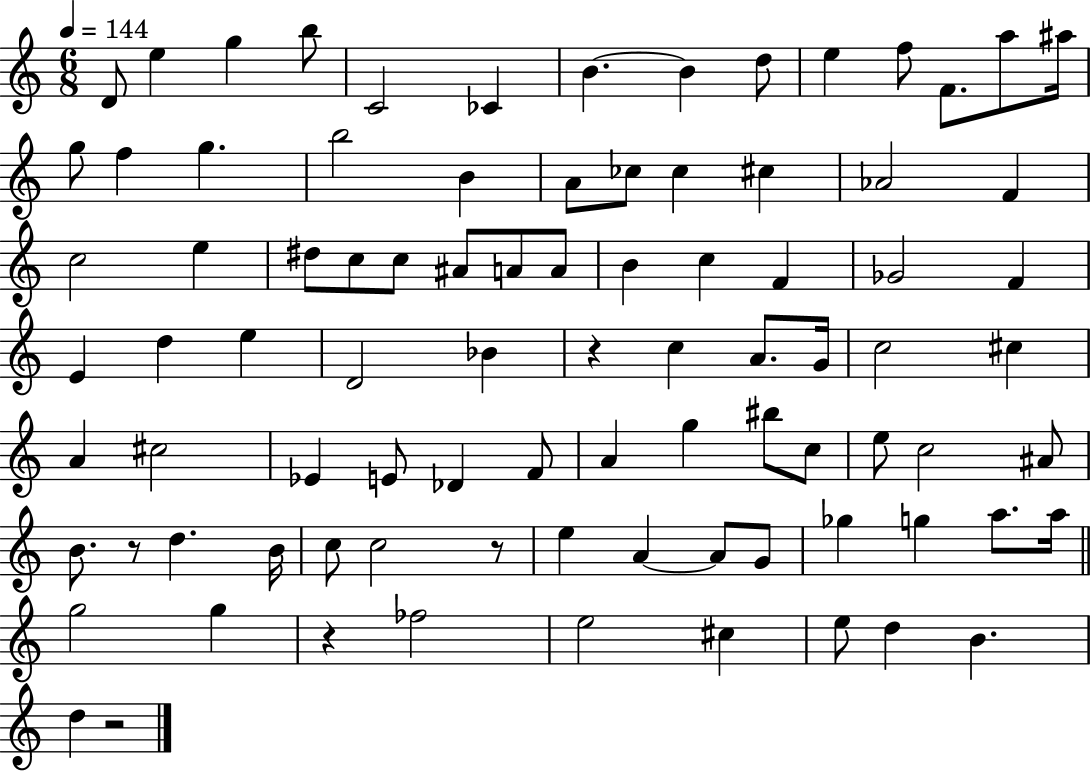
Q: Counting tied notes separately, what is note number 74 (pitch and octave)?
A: A5